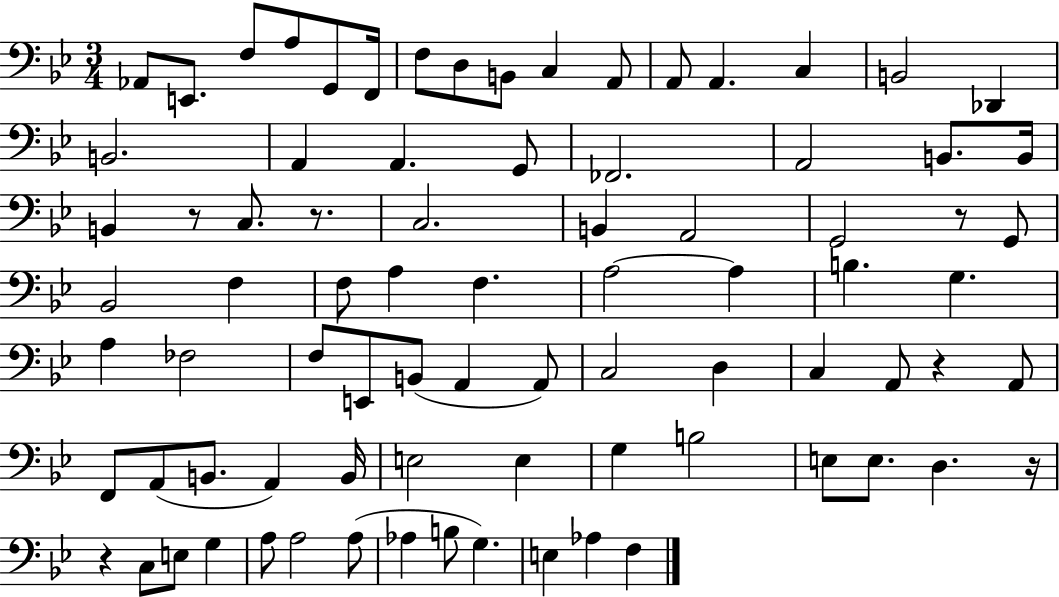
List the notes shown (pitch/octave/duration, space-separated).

Ab2/e E2/e. F3/e A3/e G2/e F2/s F3/e D3/e B2/e C3/q A2/e A2/e A2/q. C3/q B2/h Db2/q B2/h. A2/q A2/q. G2/e Fb2/h. A2/h B2/e. B2/s B2/q R/e C3/e. R/e. C3/h. B2/q A2/h G2/h R/e G2/e Bb2/h F3/q F3/e A3/q F3/q. A3/h A3/q B3/q. G3/q. A3/q Fb3/h F3/e E2/e B2/e A2/q A2/e C3/h D3/q C3/q A2/e R/q A2/e F2/e A2/e B2/e. A2/q B2/s E3/h E3/q G3/q B3/h E3/e E3/e. D3/q. R/s R/q C3/e E3/e G3/q A3/e A3/h A3/e Ab3/q B3/e G3/q. E3/q Ab3/q F3/q